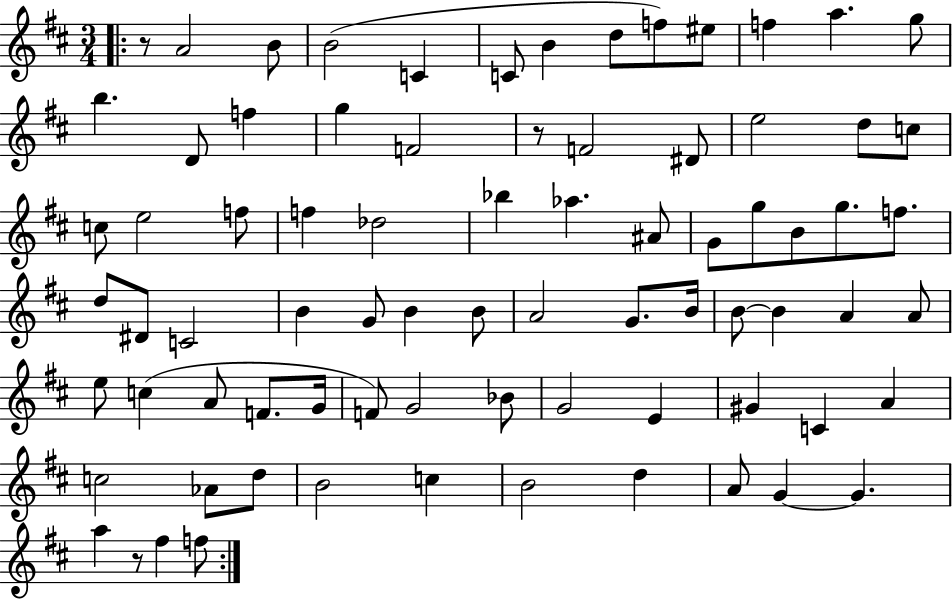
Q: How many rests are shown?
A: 3